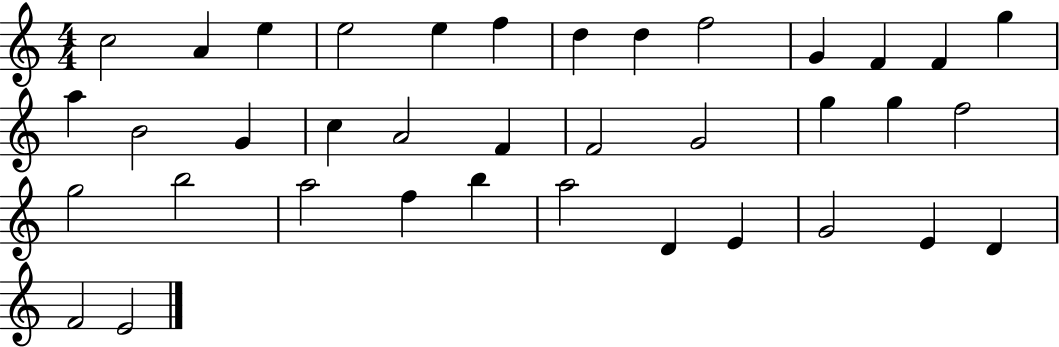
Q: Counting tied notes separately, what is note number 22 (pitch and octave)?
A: G5